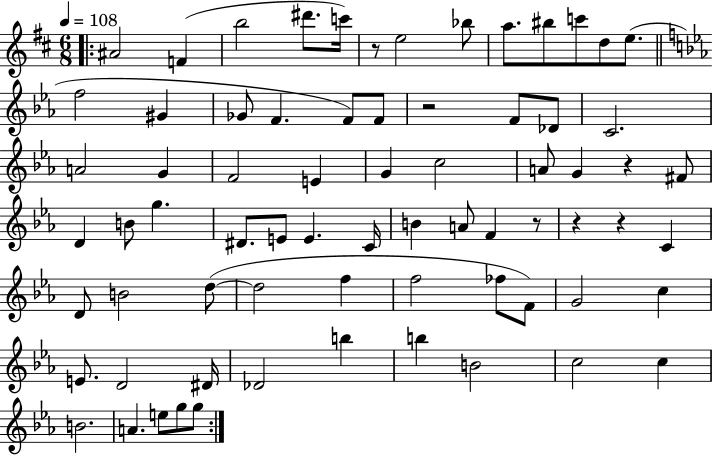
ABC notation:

X:1
T:
M:6/8
L:1/8
Q:1/4=108
K:D
|: ^A4 (=F2 | b4 ^d'3/2 =c'/2) | z e4 _b | a3/2 ^b =c' d (e3/2 ||
K:Cm
f4 ^G2 | _G F3 F) F | z4 F _D | C6 |
=A4 G2 | F4 =E2 | G2 c4 | =A G2 z2 ^F |
D2 =B g3 | ^D3/2 =E =E3 C/2 | =B2 =A F2 z | z2 z2 C2 |
D =B4 (d- | d4 f2 | f4 _f =F) | G4 c2 |
=E3/2 D4 ^D/2 | _D4 =b2 | =b2 =B4 | c4 c2 |
=B6 | =A3 =e g g :|